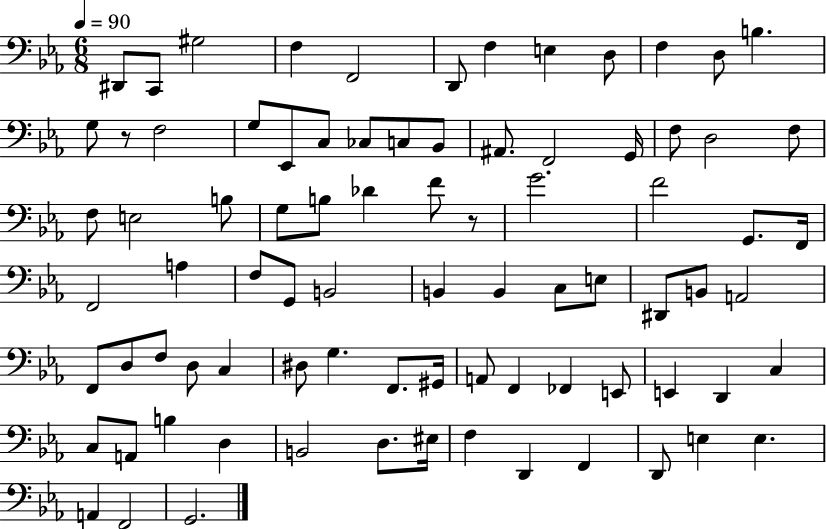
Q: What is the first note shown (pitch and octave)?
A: D#2